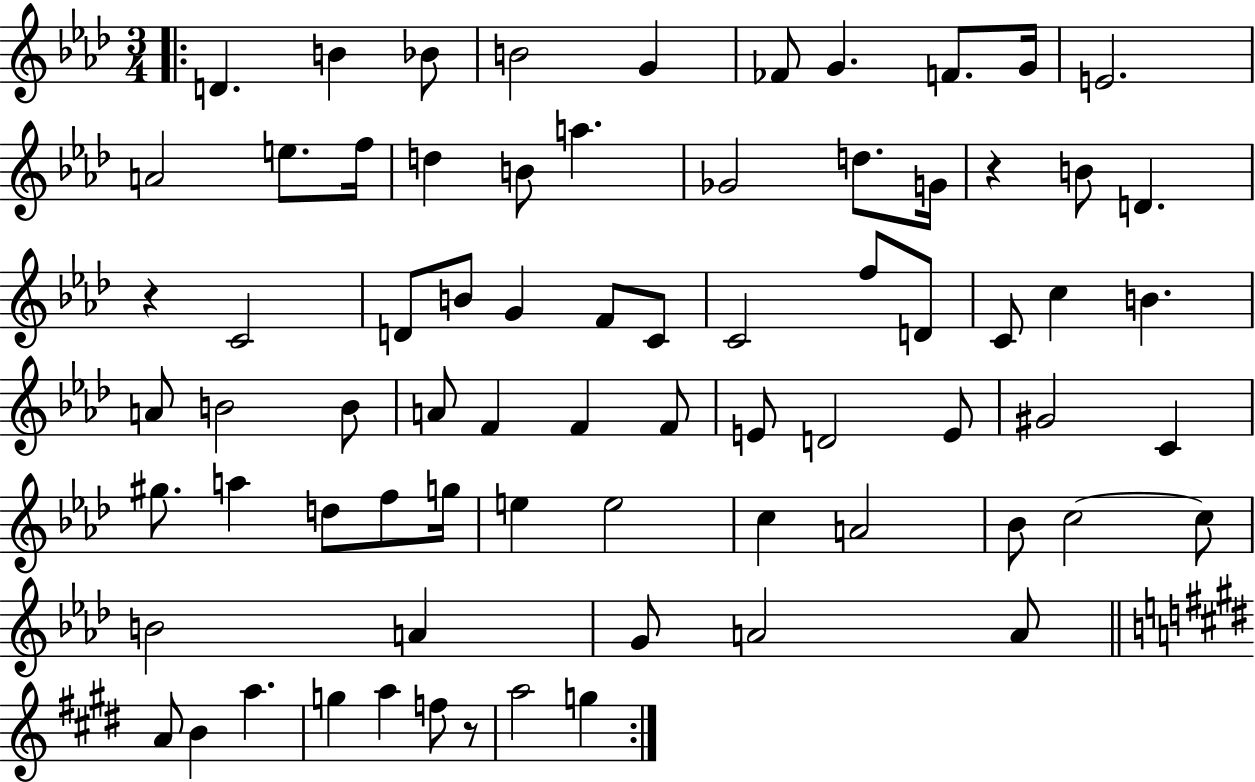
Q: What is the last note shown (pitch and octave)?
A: G5